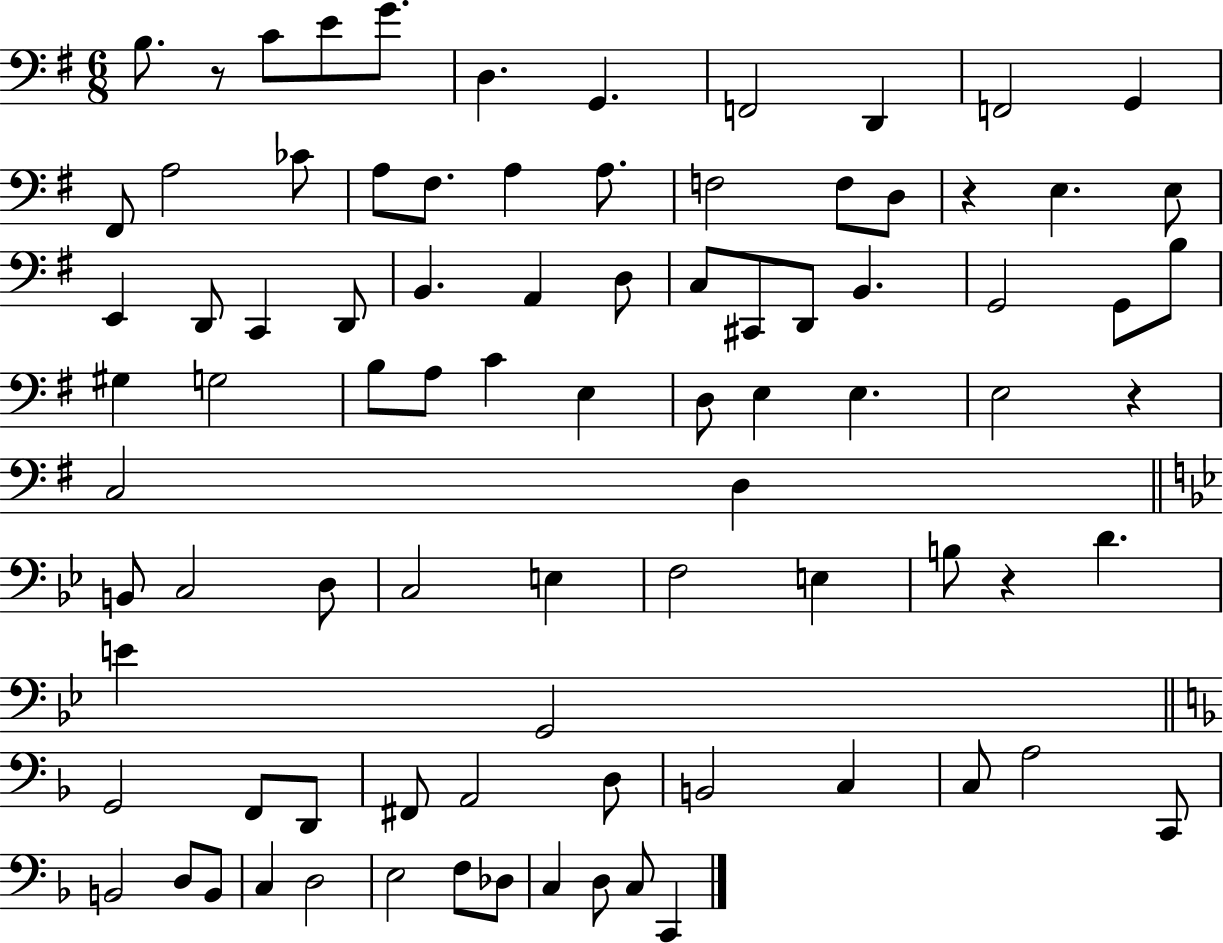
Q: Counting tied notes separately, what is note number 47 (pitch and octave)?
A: C3